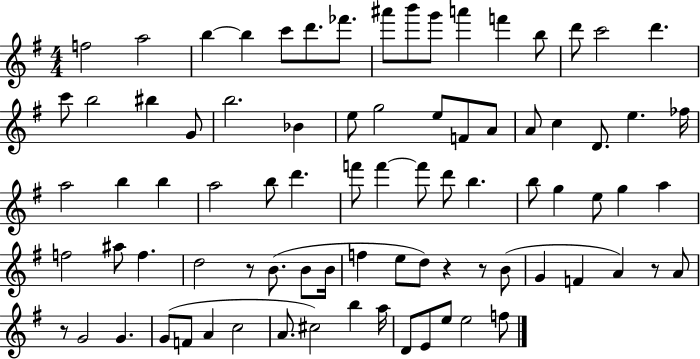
{
  \clef treble
  \numericTimeSignature
  \time 4/4
  \key g \major
  f''2 a''2 | b''4~ b''4 c'''8 d'''8. fes'''8. | ais'''8 b'''8 g'''8 a'''4 f'''4 b''8 | d'''8 c'''2 d'''4. | \break c'''8 b''2 bis''4 g'8 | b''2. bes'4 | e''8 g''2 e''8 f'8 a'8 | a'8 c''4 d'8. e''4. fes''16 | \break a''2 b''4 b''4 | a''2 b''8 d'''4. | f'''8 f'''4~ f'''8 d'''8 b''4. | b''8 g''4 e''8 g''4 a''4 | \break f''2 ais''8 f''4. | d''2 r8 b'8.( b'8 b'16 | f''4 e''8 d''8) r4 r8 b'8( | g'4 f'4 a'4) r8 a'8 | \break r8 g'2 g'4. | g'8( f'8 a'4 c''2 | a'8. cis''2) b''4 a''16 | d'8 e'8 e''8 e''2 f''8 | \break \bar "|."
}